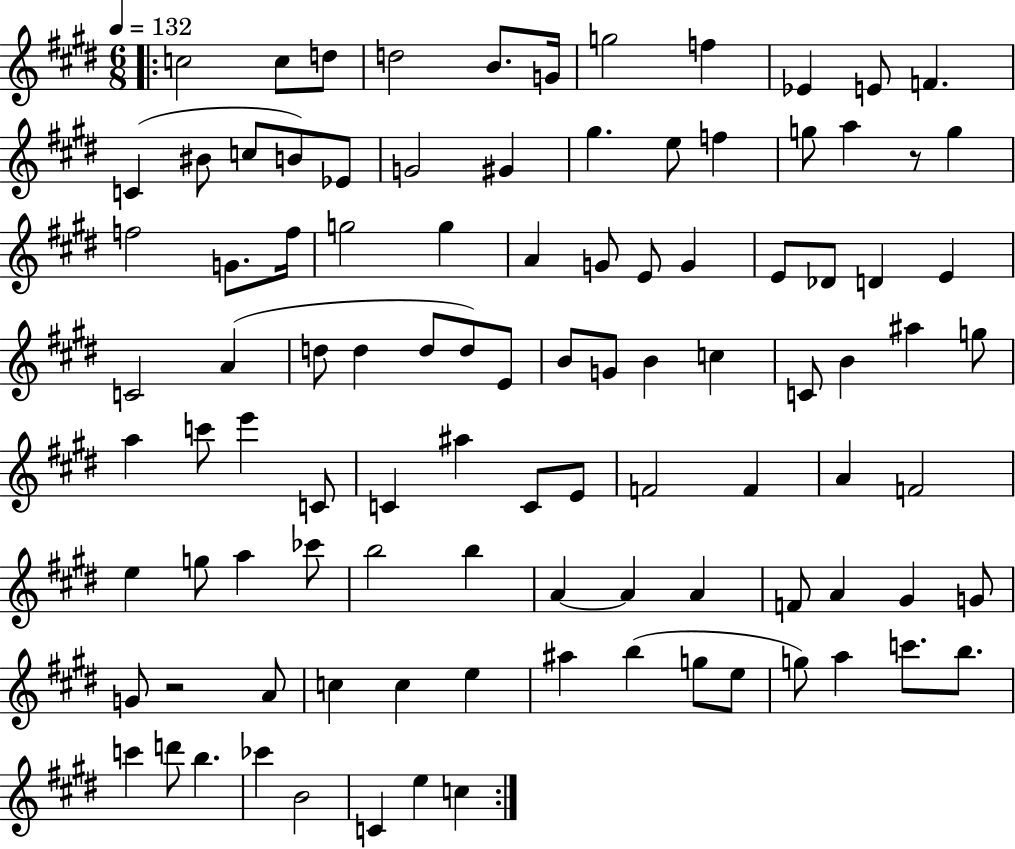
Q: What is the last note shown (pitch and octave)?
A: C5